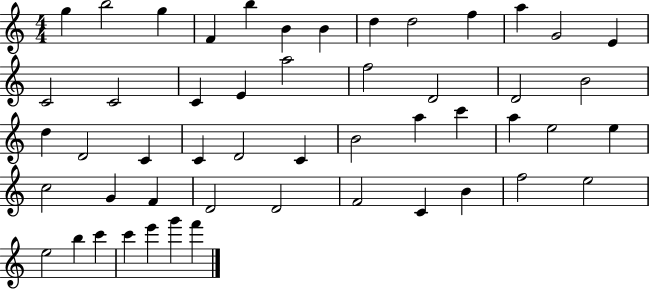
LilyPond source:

{
  \clef treble
  \numericTimeSignature
  \time 4/4
  \key c \major
  g''4 b''2 g''4 | f'4 b''4 b'4 b'4 | d''4 d''2 f''4 | a''4 g'2 e'4 | \break c'2 c'2 | c'4 e'4 a''2 | f''2 d'2 | d'2 b'2 | \break d''4 d'2 c'4 | c'4 d'2 c'4 | b'2 a''4 c'''4 | a''4 e''2 e''4 | \break c''2 g'4 f'4 | d'2 d'2 | f'2 c'4 b'4 | f''2 e''2 | \break e''2 b''4 c'''4 | c'''4 e'''4 g'''4 f'''4 | \bar "|."
}